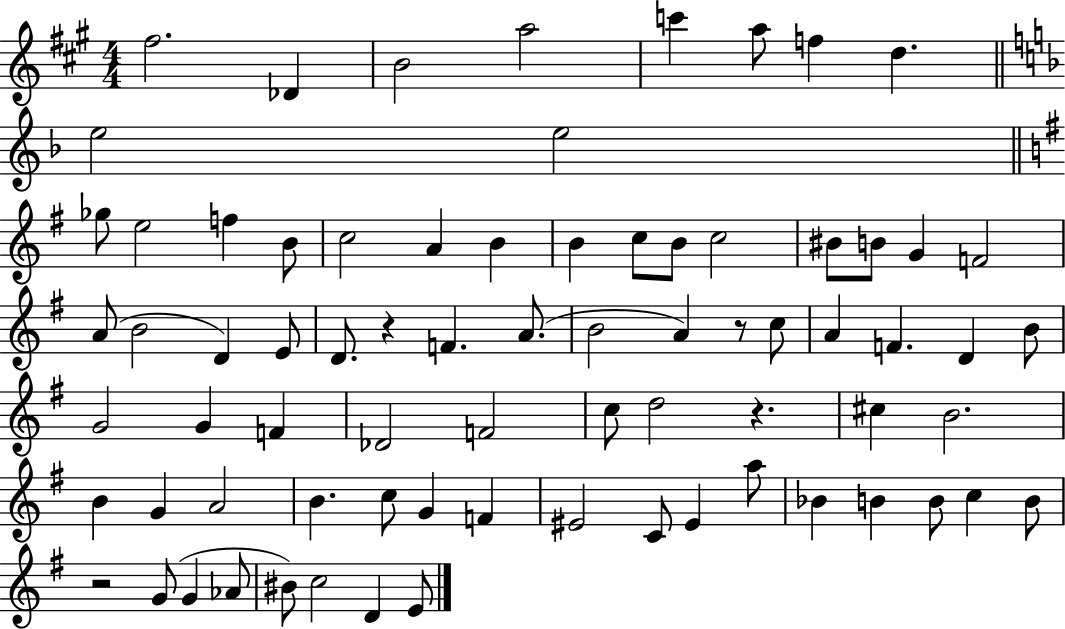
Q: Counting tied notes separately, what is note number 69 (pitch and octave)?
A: C5